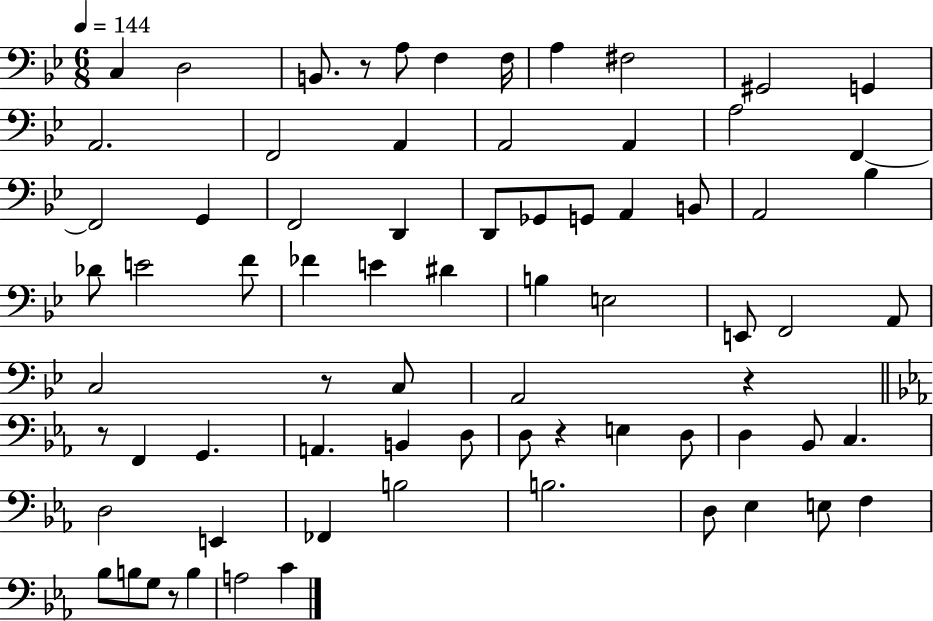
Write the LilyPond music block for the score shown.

{
  \clef bass
  \numericTimeSignature
  \time 6/8
  \key bes \major
  \tempo 4 = 144
  c4 d2 | b,8. r8 a8 f4 f16 | a4 fis2 | gis,2 g,4 | \break a,2. | f,2 a,4 | a,2 a,4 | a2 f,4~ | \break f,2 g,4 | f,2 d,4 | d,8 ges,8 g,8 a,4 b,8 | a,2 bes4 | \break des'8 e'2 f'8 | fes'4 e'4 dis'4 | b4 e2 | e,8 f,2 a,8 | \break c2 r8 c8 | a,2 r4 | \bar "||" \break \key ees \major r8 f,4 g,4. | a,4. b,4 d8 | d8 r4 e4 d8 | d4 bes,8 c4. | \break d2 e,4 | fes,4 b2 | b2. | d8 ees4 e8 f4 | \break bes8 b8 g8 r8 b4 | a2 c'4 | \bar "|."
}